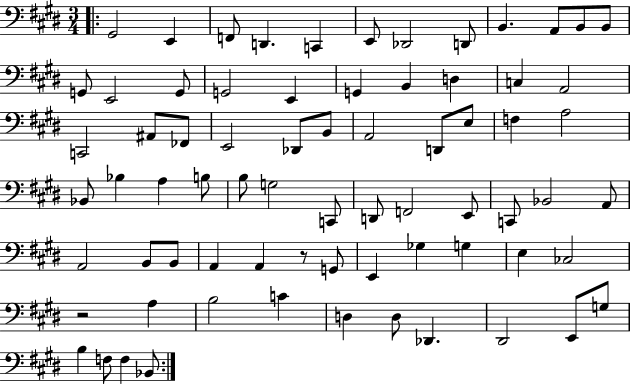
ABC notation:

X:1
T:
M:3/4
L:1/8
K:E clef=bass
|: G,,4 E,,2 | =F,, =D,,3 =C,,2 | E,, _D,,4 =D,, | B,,3 A,, B,, B,, |
=G,, E,,4 =G,, | =G,,4 E,,2 | =G,,2 B,,2 =D,2 | =C,2 A,,4 |
=C,,4 ^A,, _F,, | E,,4 _D,, B,, | A,,4 =D,, E, | =F,2 A,4 |
_B,, _B,2 A,2 =B, | B, =G,4 =C,, | =D,, =F,,4 E,, | =C,, _B,,4 A,, |
A,,4 B,, B,, | A,,2 A,,2 z =G,, | E,,2 _G,2 =G,2 | E,2 _C,4 |
z4 A,2 | B,4 =C2 | =D,2 =D, _D,,3 | D,,4 E,, =G, |
B,2 =F, =F,2 _B,, :|